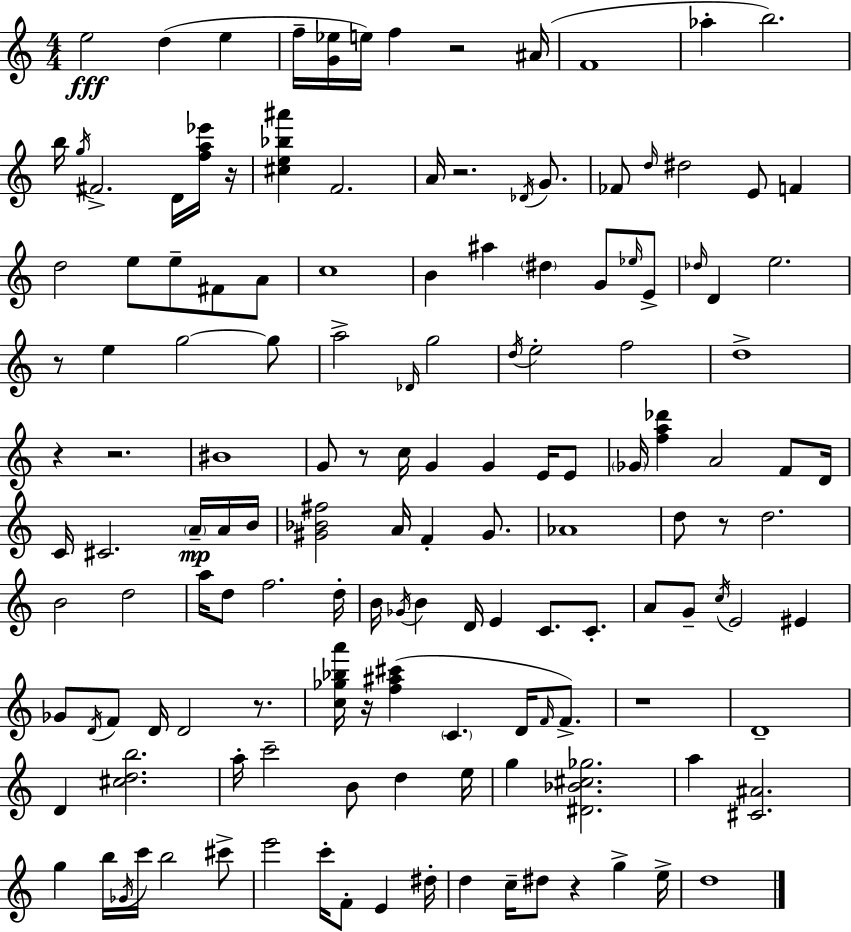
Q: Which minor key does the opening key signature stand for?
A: A minor